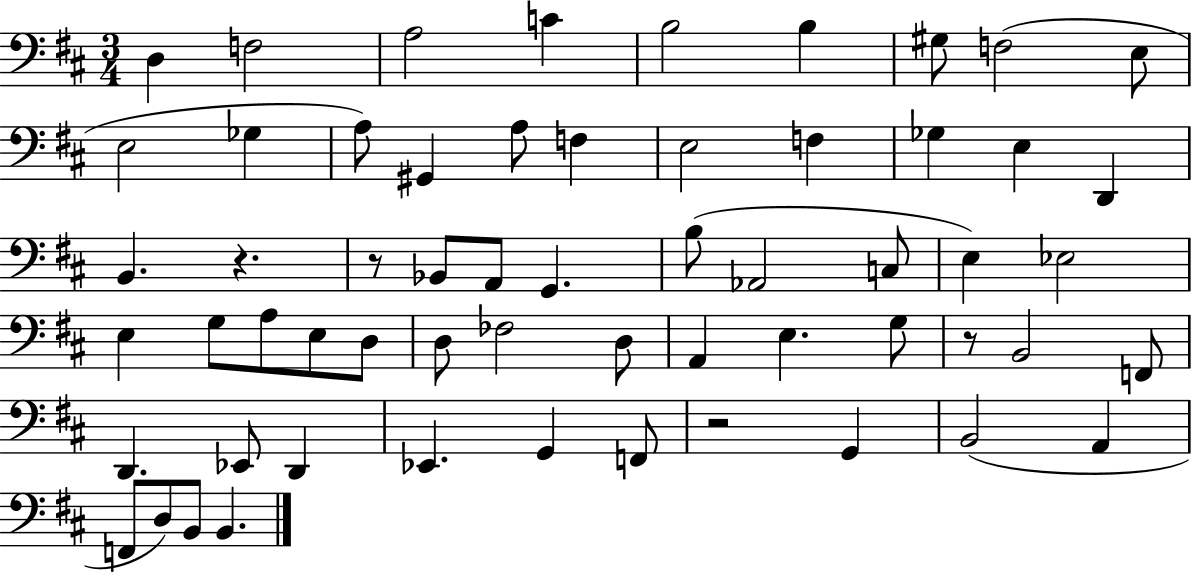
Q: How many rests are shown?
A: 4